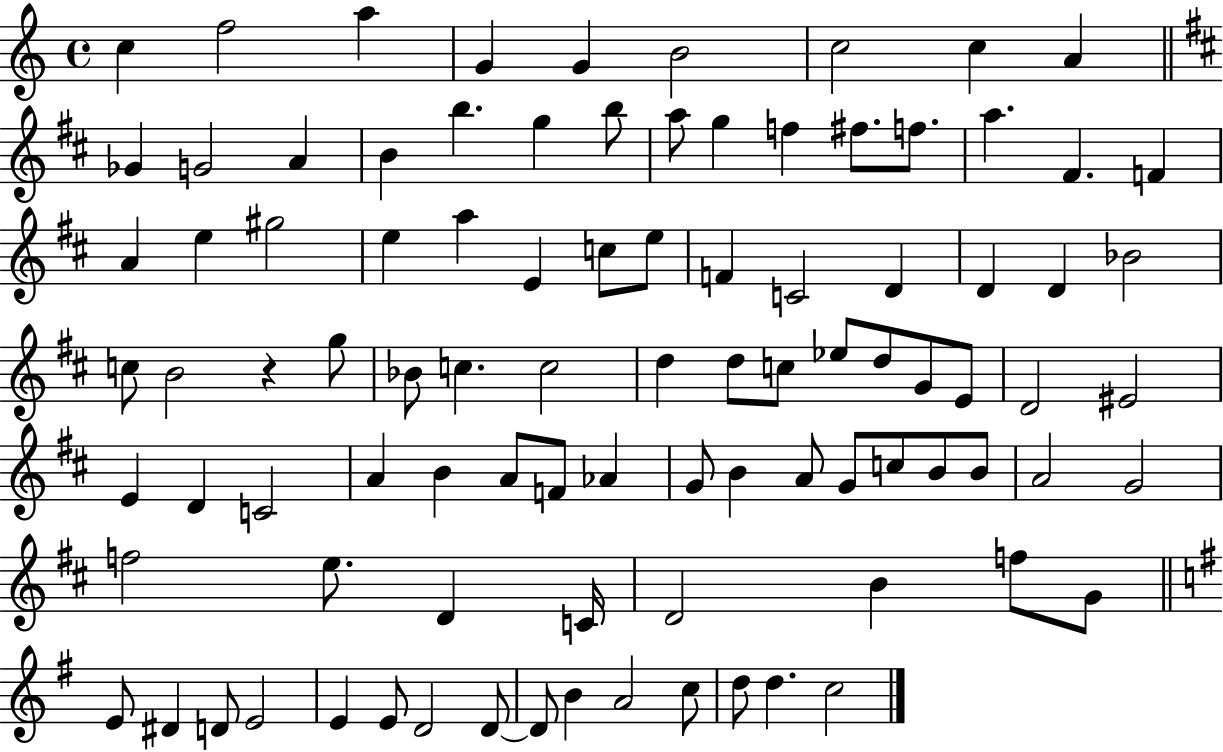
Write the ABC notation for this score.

X:1
T:
M:C
L:1/8
K:C
c2 f4 a2 | G2 G2 B4 | c4 c2 A2 ||
K:D
_G2 =G4 A2 | B2 b3 g2 b | a g2 =f2 ^f3/2 =f3/2 | a3 F3 =F2 |
A2 e2 ^g4 | e2 a2 E2 =c e | =F2 =C4 D2 | D2 D2 _B4 |
=c B4 z2 g | _B =c3 =c4 | d2 d =c _e d G =E | D4 ^E4 |
E2 D2 =C4 | A2 B2 A =F _A2 | G B2 A G =c B B | A4 G4 |
=f4 e3/2 D2 =C/2 | D4 B2 =f G ||
K:G
E ^D2 =D E4 | E2 E D4 D- | D B2 A4 c | d d3 c4 |]